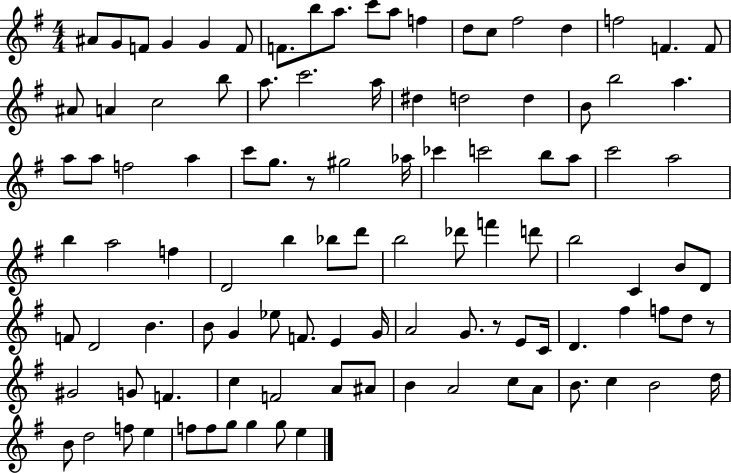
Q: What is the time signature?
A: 4/4